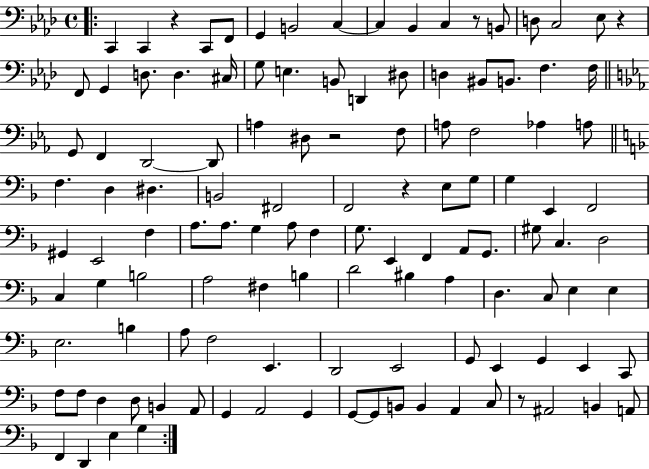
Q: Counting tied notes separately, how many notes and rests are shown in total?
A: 120